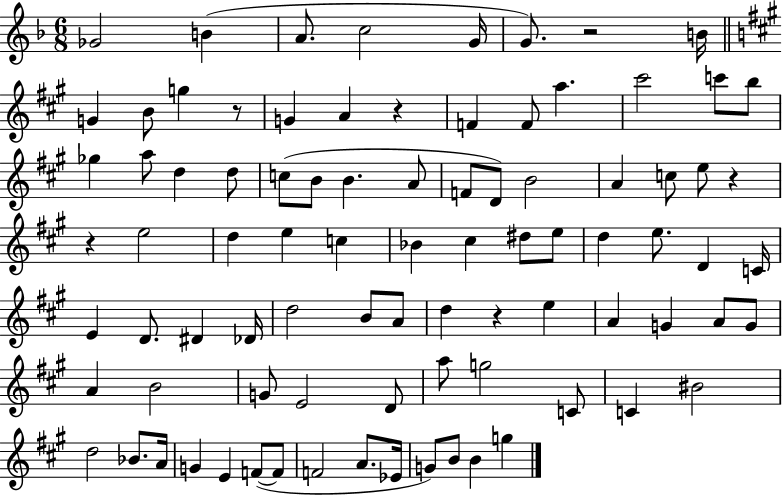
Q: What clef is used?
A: treble